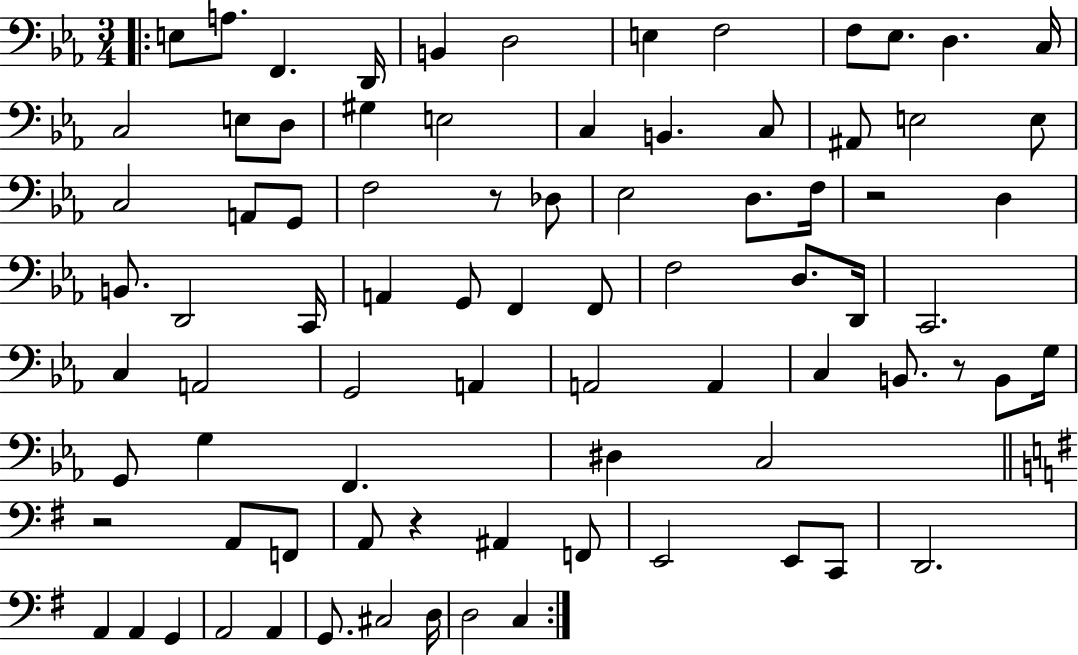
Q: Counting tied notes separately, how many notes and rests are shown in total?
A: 82